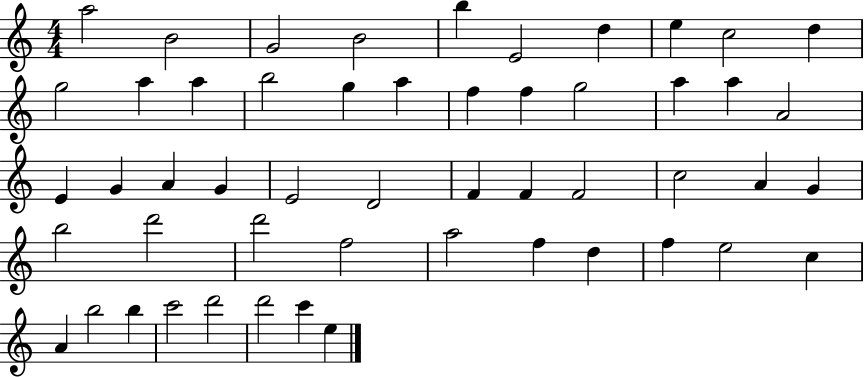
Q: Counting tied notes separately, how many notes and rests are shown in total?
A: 52